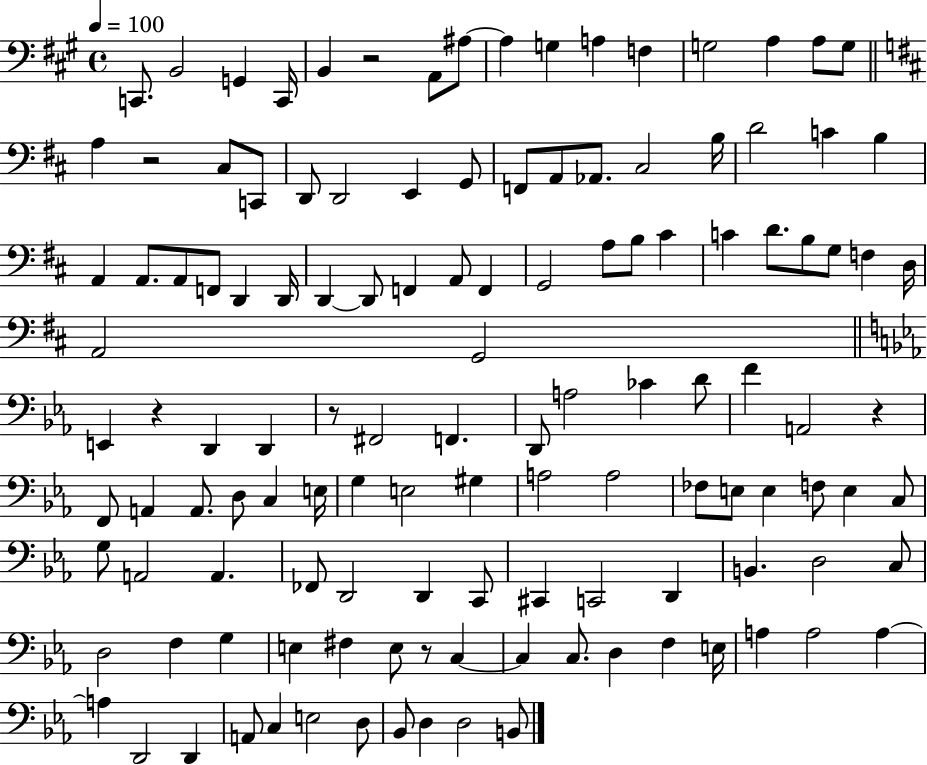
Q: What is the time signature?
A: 4/4